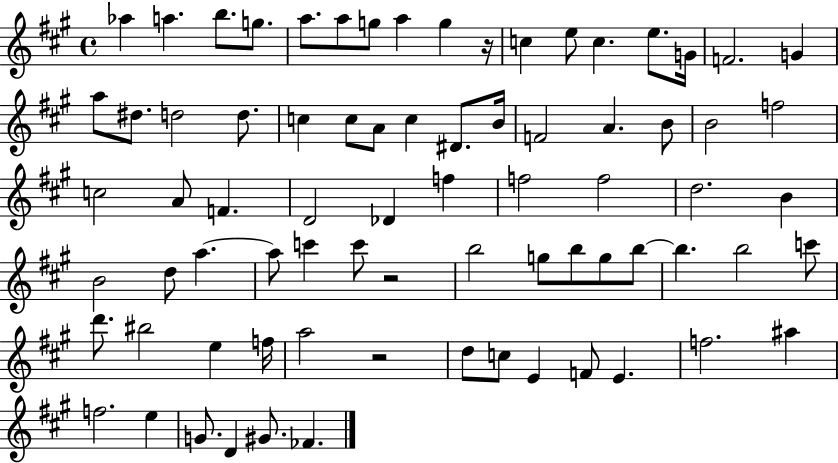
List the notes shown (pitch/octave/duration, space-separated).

Ab5/q A5/q. B5/e. G5/e. A5/e. A5/e G5/e A5/q G5/q R/s C5/q E5/e C5/q. E5/e. G4/s F4/h. G4/q A5/e D#5/e. D5/h D5/e. C5/q C5/e A4/e C5/q D#4/e. B4/s F4/h A4/q. B4/e B4/h F5/h C5/h A4/e F4/q. D4/h Db4/q F5/q F5/h F5/h D5/h. B4/q B4/h D5/e A5/q. A5/e C6/q C6/e R/h B5/h G5/e B5/e G5/e B5/e B5/q. B5/h C6/e D6/e. B#5/h E5/q F5/s A5/h R/h D5/e C5/e E4/q F4/e E4/q. F5/h. A#5/q F5/h. E5/q G4/e. D4/q G#4/e. Fb4/q.